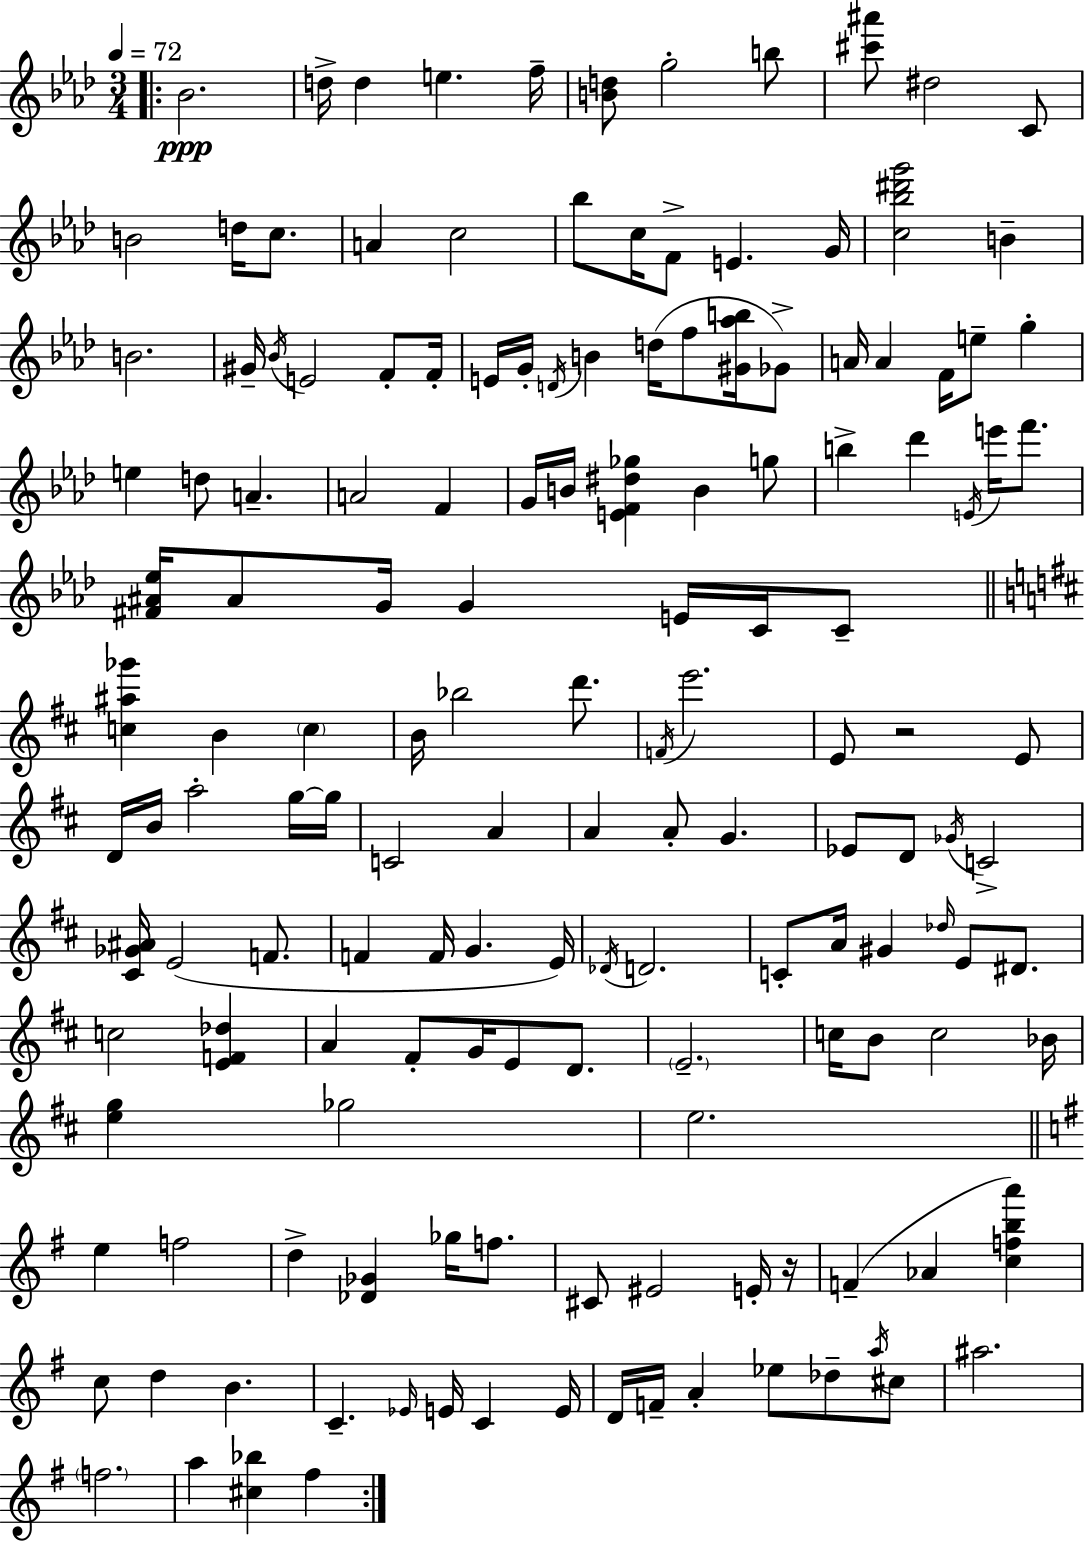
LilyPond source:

{
  \clef treble
  \numericTimeSignature
  \time 3/4
  \key aes \major
  \tempo 4 = 72
  \repeat volta 2 { \bar ".|:" bes'2.\ppp | d''16-> d''4 e''4. f''16-- | <b' d''>8 g''2-. b''8 | <cis''' ais'''>8 dis''2 c'8 | \break b'2 d''16 c''8. | a'4 c''2 | bes''8 c''16 f'8-> e'4. g'16 | <c'' bes'' dis''' g'''>2 b'4-- | \break b'2. | gis'16-- \acciaccatura { bes'16 } e'2 f'8-. f'16-. | e'16 g'16-. \acciaccatura { d'16 } b'4 d''16( f''8 <gis' aes'' b''>16 ges'8->) | a'16 a'4 f'16 e''8-- g''4-. | \break e''4 d''8 a'4.-- | a'2 f'4 | g'16 b'16 <e' f' dis'' ges''>4 b'4 g''8 | b''4-> des'''4 \acciaccatura { e'16 } e'''16 f'''8. | \break <fis' ais' ees''>16 ais'8 g'16 g'4 e'16 c'16 c'8-- | \bar "||" \break \key d \major <c'' ais'' ges'''>4 b'4 \parenthesize c''4 | b'16 bes''2 d'''8. | \acciaccatura { f'16 } e'''2. | e'8 r2 e'8 | \break d'16 b'16 a''2-. g''16~ g''16 | c'2 a'4 | a'4 a'8-. g'4. | ees'8 d'8 \acciaccatura { ges'16 } c'2-> | \break <cis' ges' ais'>16 e'2( f'8. | f'4 f'16 g'4. e'16) | \acciaccatura { des'16 } d'2. | c'8-. a'16 gis'4 \grace { des''16 } e'8 dis'8. | \break c''2 <e' f' des''>4 | a'4 fis'8-. g'16 e'8 d'8. | \parenthesize e'2.-- | c''16 b'8 c''2 bes'16 | \break <e'' g''>4 ges''2 | e''2. | \bar "||" \break \key g \major e''4 f''2 | d''4-> <des' ges'>4 ges''16 f''8. | cis'8 eis'2 e'16-. r16 | f'4--( aes'4 <c'' f'' b'' a'''>4) | \break c''8 d''4 b'4. | c'4.-- \grace { ees'16 } e'16 c'4 e'16 | d'16 f'16-- a'4-. ees''8 des''8-- \acciaccatura { a''16 } cis''8 | ais''2. | \break \parenthesize f''2. | a''4 <cis'' bes''>4 fis''4 | }
}